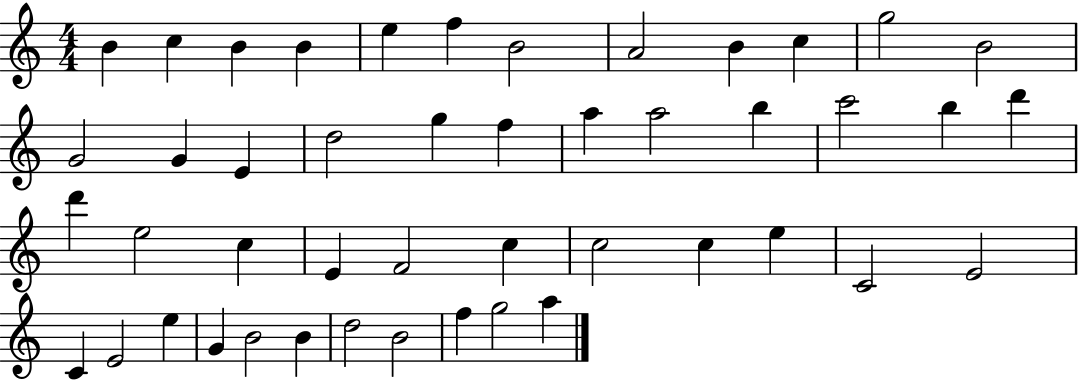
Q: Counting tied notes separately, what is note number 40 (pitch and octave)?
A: B4